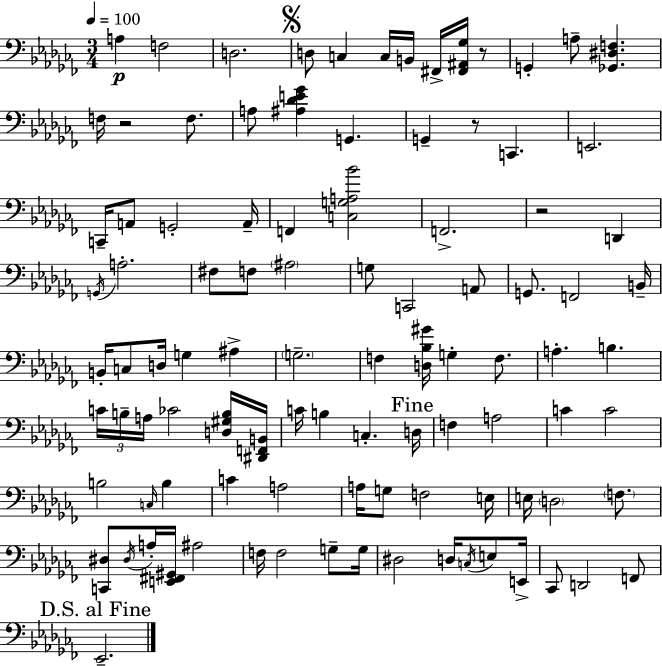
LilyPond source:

{
  \clef bass
  \numericTimeSignature
  \time 3/4
  \key aes \minor
  \tempo 4 = 100
  a4\p f2 | d2. | \mark \markup { \musicglyph "scripts.segno" } d8 c4 c16 b,16 fis,16-> <fis, ais, ges>16 r8 | g,4-. a8-- <ges, dis f>4. | \break f16 r2 f8. | a8 <ais des' e' ges'>4 g,4. | g,4-- r8 c,4. | e,2. | \break c,16-- a,8 g,2-. a,16-- | f,4 <c g a bes'>2 | f,2.-> | r2 d,4 | \break \acciaccatura { g,16 } a2.-. | fis8 f8 \parenthesize ais2 | g8 c,2 a,8 | g,8. f,2 b,16-- | \break b,16-. c8 d16 g4 ais4-> | \parenthesize g2.-- | f4 <d bes gis'>16 g4-. f8. | a4.-. b4. | \break \tuplet 3/2 { c'16 b16-- a16 } ces'2 <d gis b>16 <dis, f, b,>16 | c'16 b4 c4.-. d16 | \once \override Score.RehearsalMark.break-visibility = #begin-of-line-invisible \once \override Score.RehearsalMark.self-alignment-X = #RIGHT \mark "Fine" f4 a2 | c'4 c'2 | \break b2 \grace { c16 } b4 | c'4 a2 | a16 g8 f2 e16 | e16 \parenthesize d2 \parenthesize f8. | \break <c, dis>8 \acciaccatura { dis16 } a16-. <e, fis, gis,>16 ais2 | f16 f2 g8-- g16 | dis2 d16 \acciaccatura { c16 } e8 e,16-> | ces,8 d,2 f,8 | \break ees,2.-- | \once \override Score.RehearsalMark.break-visibility = #begin-of-line-invisible \once \override Score.RehearsalMark.self-alignment-X = #RIGHT \mark "D.S. al Fine" \bar "|."
}